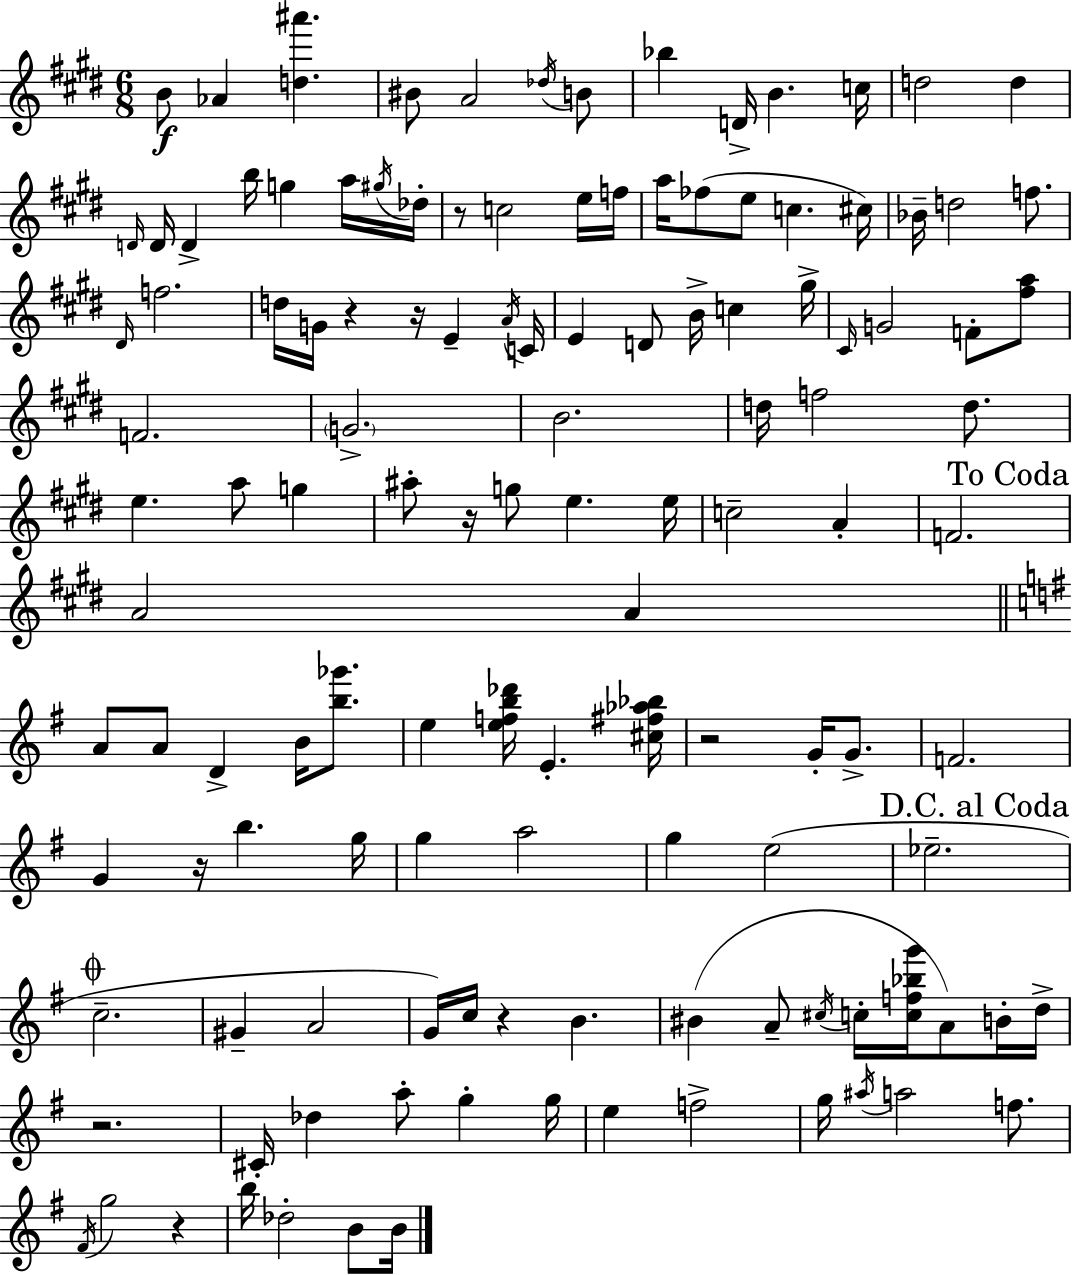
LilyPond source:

{
  \clef treble
  \numericTimeSignature
  \time 6/8
  \key e \major
  b'8\f aes'4 <d'' ais'''>4. | bis'8 a'2 \acciaccatura { des''16 } b'8 | bes''4 d'16-> b'4. c''16 | d''2 d''4 | \break \grace { d'16 } d'16 d'4-> b''16 g''4 a''16 \acciaccatura { gis''16 } des''16-. | r8 c''2 e''16 f''16 | a''16 fes''8( e''8 c''4. cis''16) | bes'16-- d''2 f''8. | \break \grace { dis'16 } f''2. | d''16 g'16 r4 r16 e'4-- \acciaccatura { a'16 } c'16 | e'4 d'8 b'16-> c''4 gis''16-> | \grace { cis'16 } g'2 f'8-. <fis'' a''>8 | \break f'2. | \parenthesize g'2.-> | b'2. | d''16 f''2 d''8. | \break e''4. a''8 g''4 | ais''8-. r16 g''8 e''4. e''16 | c''2-- a'4-. | f'2. | \break \once \override Score.RehearsalMark.break-visibility = #begin-of-line-invisible \once \override Score.RehearsalMark.self-alignment-X = #RIGHT \mark "To Coda" a'2 a'4 | \bar "||" \break \key g \major a'8 a'8 d'4-> b'16 <b'' ges'''>8. | e''4 <e'' f'' b'' des'''>16 e'4.-. <cis'' fis'' aes'' bes''>16 | r2 g'16-. g'8.-> | f'2. | \break g'4 r16 b''4. g''16 | g''4 a''2 | g''4 e''2( | ees''2.-- | \break \once \override Score.RehearsalMark.break-visibility = #begin-of-line-invisible \once \override Score.RehearsalMark.self-alignment-X = #RIGHT \mark "D.C. al Coda" <>^\markup { \musicglyph "scripts.coda" } c''2.-- | gis'4-- a'2 | g'16) c''16 r4 b'4. | bis'4( a'8-- \acciaccatura { cis''16 } c''16-. <c'' f'' bes'' g'''>16 a'8) b'16-. d''16-> | \break r2. | cis'16-. des''4 a''8-. g''4-. g''16 | e''4 f''2-> | g''16 \acciaccatura { ais''16 } a''2 f''8. | \break \acciaccatura { fis'16 } g''2 r4 | b''16 des''2-. b'8 b'16 | \bar "|."
}